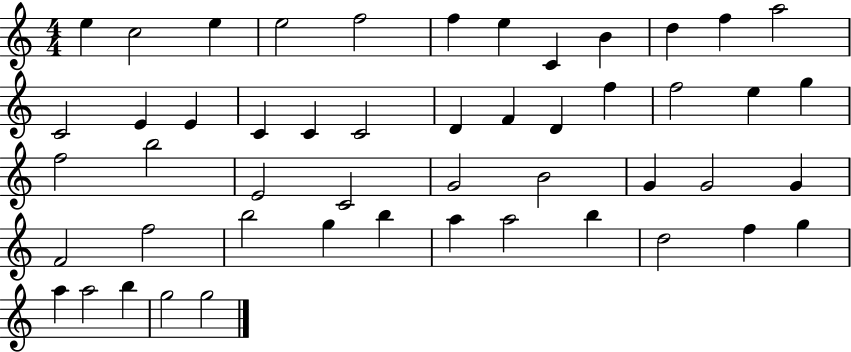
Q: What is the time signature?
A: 4/4